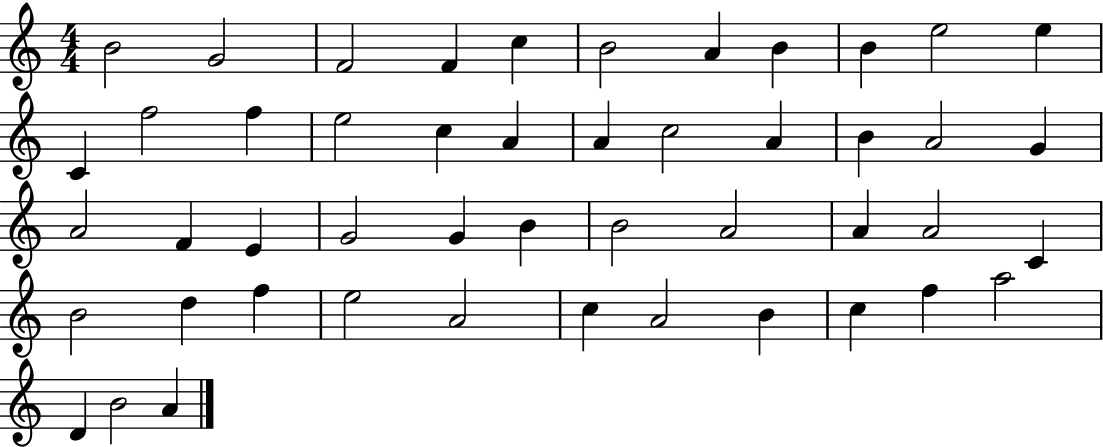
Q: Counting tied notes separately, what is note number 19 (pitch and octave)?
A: C5